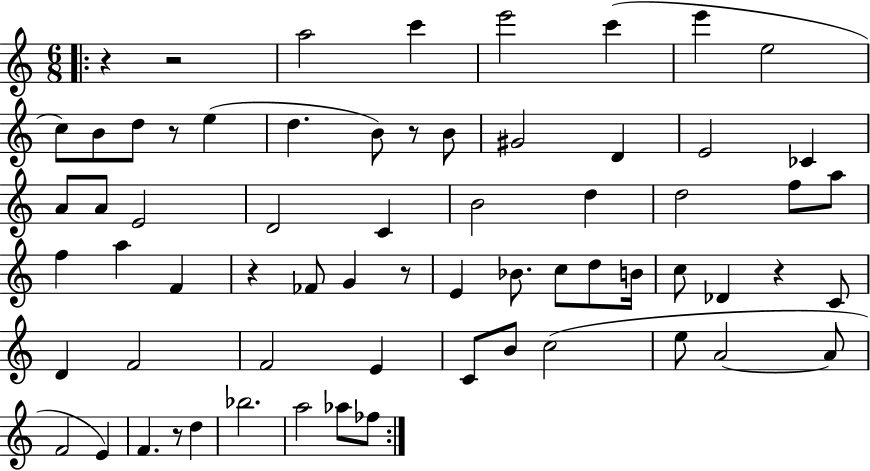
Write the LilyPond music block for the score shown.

{
  \clef treble
  \numericTimeSignature
  \time 6/8
  \key c \major
  \repeat volta 2 { \bar ".|:" r4 r2 | a''2 c'''4 | e'''2 c'''4( | e'''4 e''2 | \break c''8) b'8 d''8 r8 e''4( | d''4. b'8) r8 b'8 | gis'2 d'4 | e'2 ces'4 | \break a'8 a'8 e'2 | d'2 c'4 | b'2 d''4 | d''2 f''8 a''8 | \break f''4 a''4 f'4 | r4 fes'8 g'4 r8 | e'4 bes'8. c''8 d''8 b'16 | c''8 des'4 r4 c'8 | \break d'4 f'2 | f'2 e'4 | c'8 b'8 c''2( | e''8 a'2~ a'8 | \break f'2 e'4) | f'4. r8 d''4 | bes''2. | a''2 aes''8 fes''8 | \break }
}